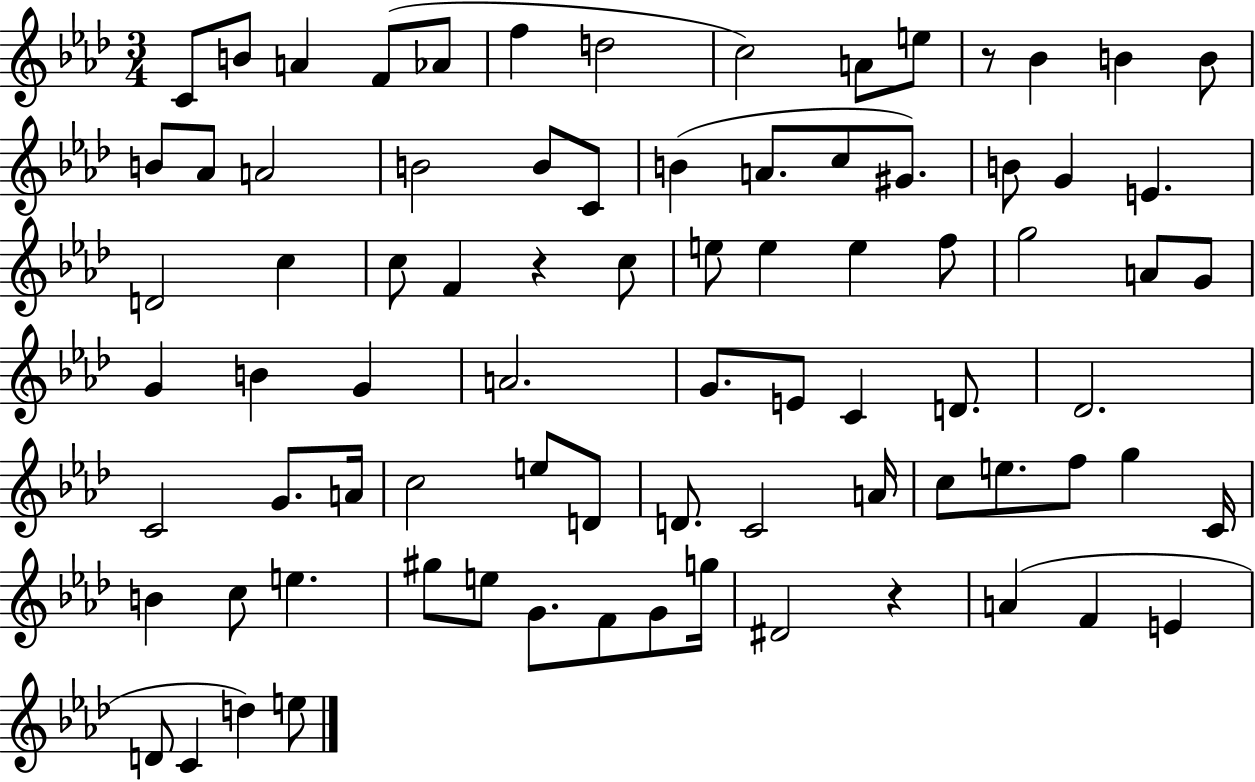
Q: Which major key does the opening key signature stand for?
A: Ab major